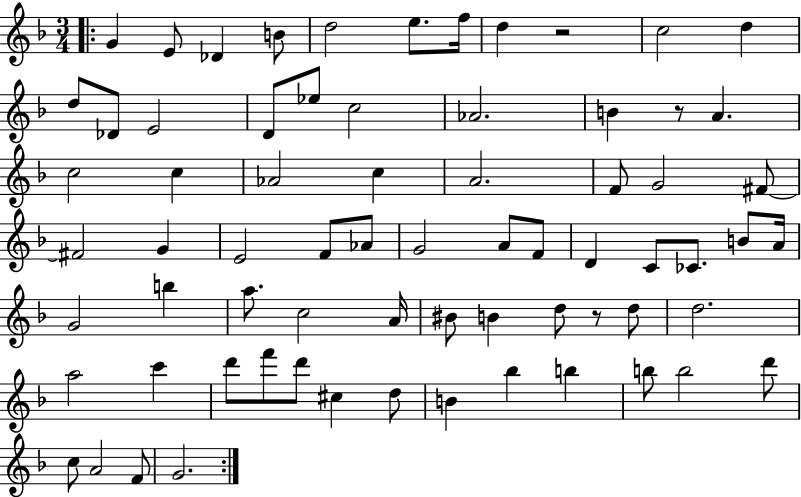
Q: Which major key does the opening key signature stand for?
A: F major